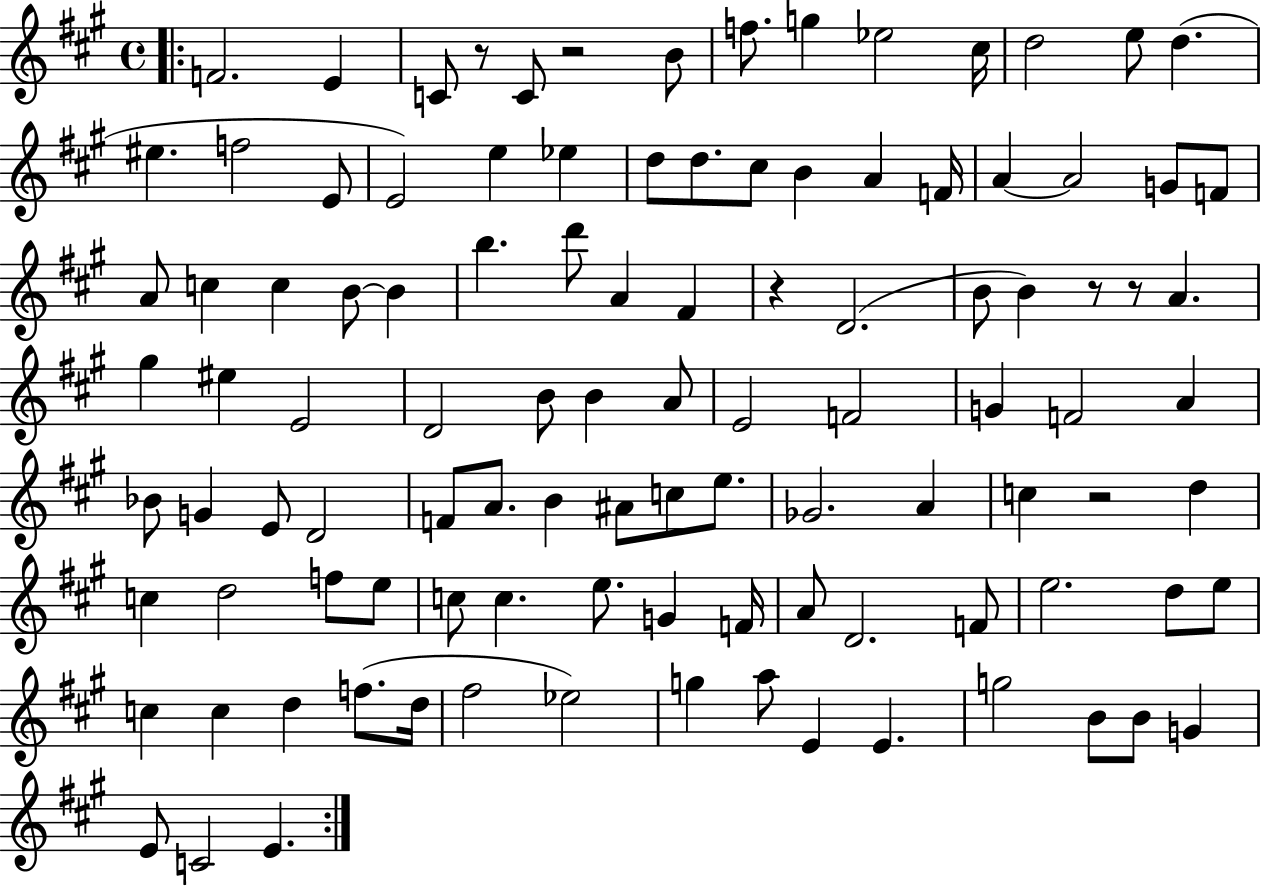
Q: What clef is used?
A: treble